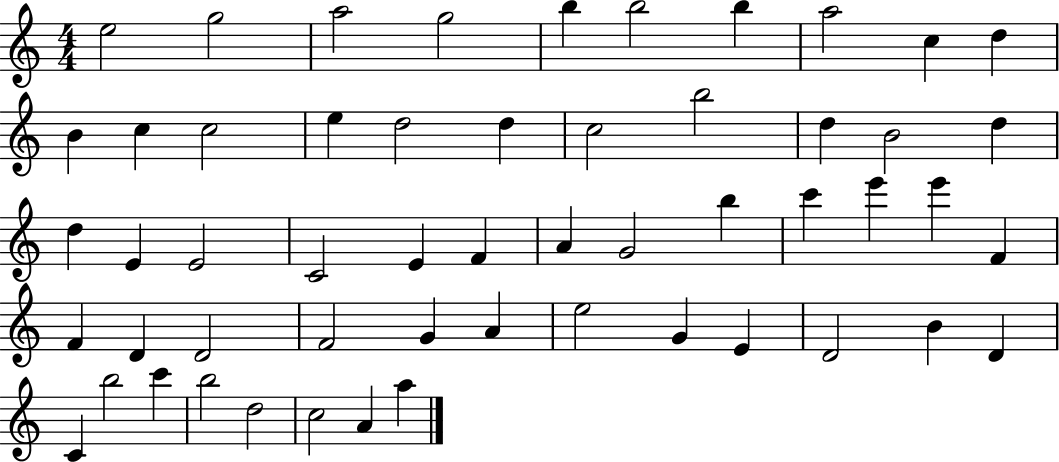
E5/h G5/h A5/h G5/h B5/q B5/h B5/q A5/h C5/q D5/q B4/q C5/q C5/h E5/q D5/h D5/q C5/h B5/h D5/q B4/h D5/q D5/q E4/q E4/h C4/h E4/q F4/q A4/q G4/h B5/q C6/q E6/q E6/q F4/q F4/q D4/q D4/h F4/h G4/q A4/q E5/h G4/q E4/q D4/h B4/q D4/q C4/q B5/h C6/q B5/h D5/h C5/h A4/q A5/q